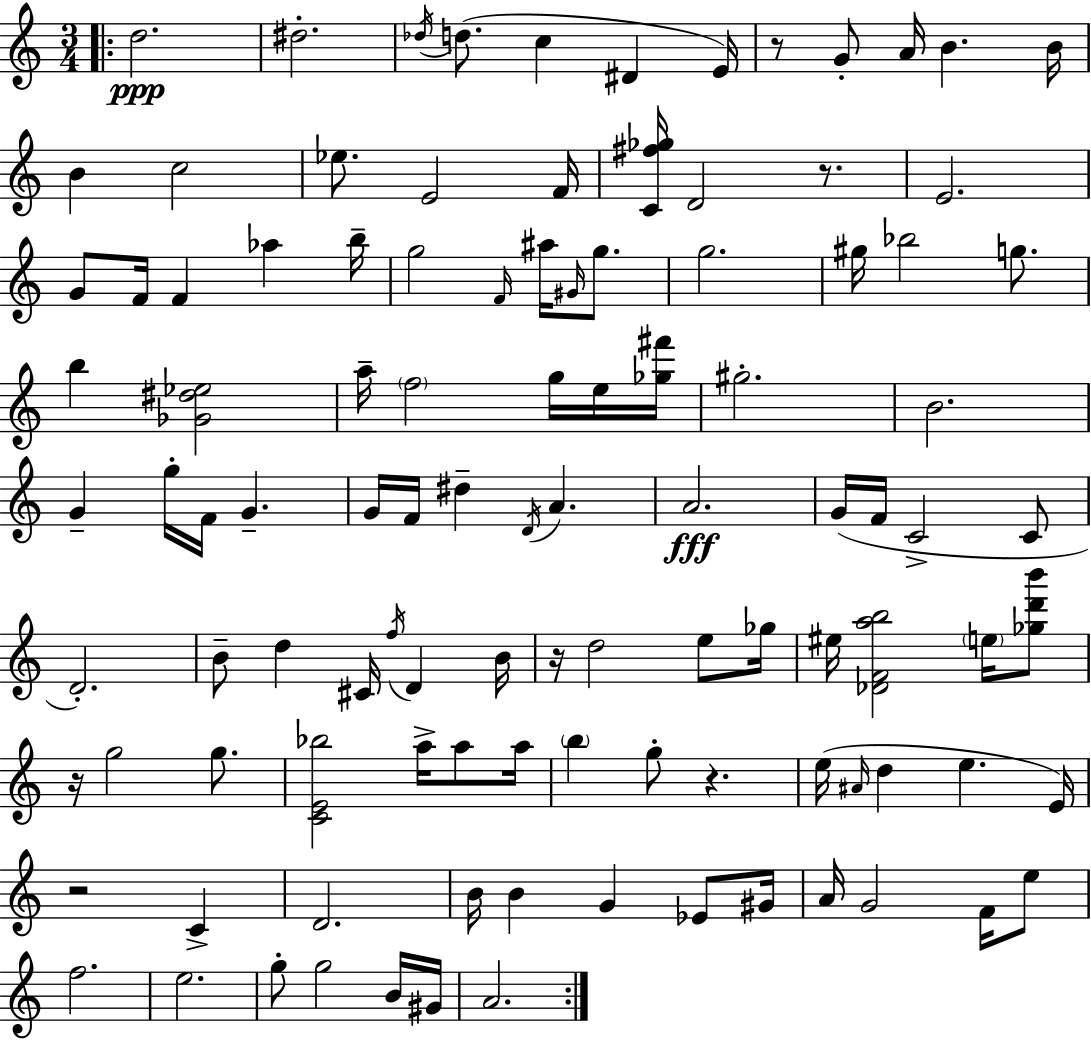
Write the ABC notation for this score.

X:1
T:
M:3/4
L:1/8
K:Am
|: !ppp!d6 | .^d6 | {/_d/2} (=d3/2 c2 ^D2 E/2) | z .G A/2 B3 B/2 |
B2 c4 | _e3/2 =E4 F/2 | [C^f_g]/2 D4 z3/2 | E6 |
G F/2 F2 _a2 !tenuto!b/2 | g4 {F/2} ^a/2 {^G/2} =g3/2 | g6 | ^g/2 _b4 =g3/2 |
b2 [_G^d_e]4 | !tenuto!a/2 f4 g/2 e/2 [_g^f']/2 | .^g6 | B6 |
!tenuto!G2 .g/2 F/2 !tenuto!G3 | G/2 F/2 !tenuto!^d2 {/=D/2} A3 | !fff!A6 | (G/2 F/2 !accent!C4 C |
.D6) | !tenuto!B d2 ^C/2 {/f/2} D2 B/2 | z/2 d4 e _g/2 | ^e/2 [_DFab]4 =e/2 [_g=d'b'] |
z/2 g4 g3/2 | [CE_b]4 !accent!a/2 a a/2 | b2 .g z3 | (e/2 {^A/2} d2 e3 E/2) |
z4 !accent!C2 | D6 | B/2 B2 G2 _E ^G/2 | A/2 G4 F/2 e |
f6 | e6 | .g g4 B/2 ^G/2 | A6 :|